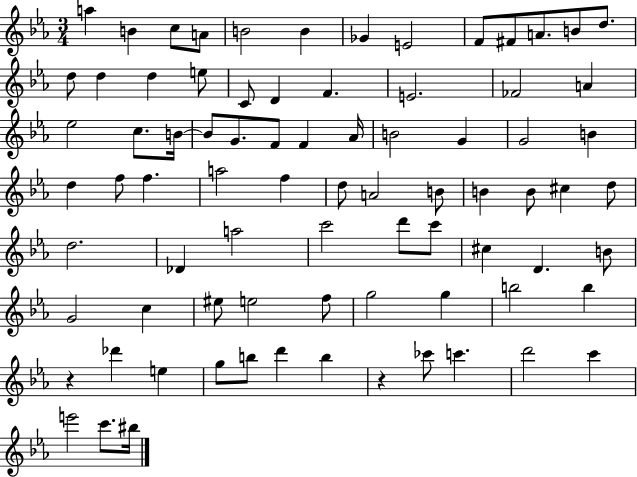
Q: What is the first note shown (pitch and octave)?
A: A5